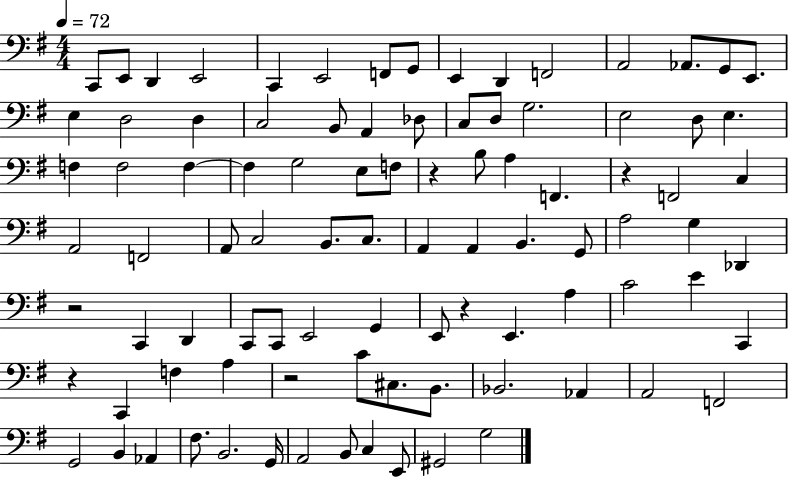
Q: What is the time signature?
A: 4/4